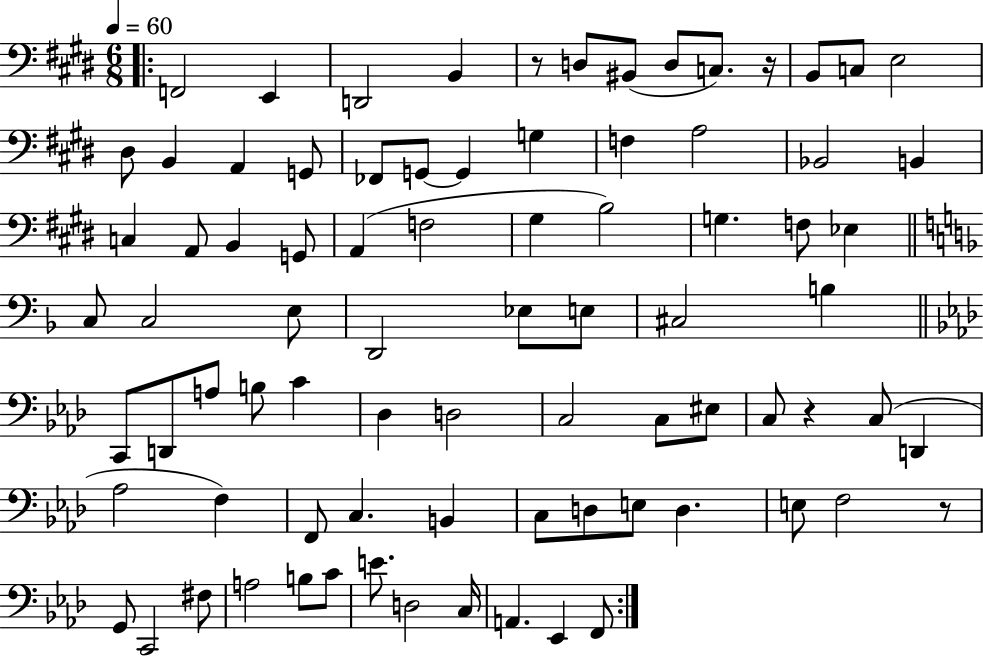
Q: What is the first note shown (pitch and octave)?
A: F2